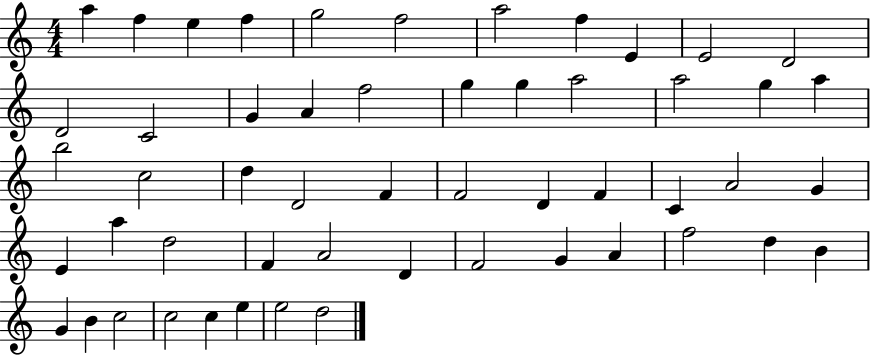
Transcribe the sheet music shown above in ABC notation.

X:1
T:
M:4/4
L:1/8
K:C
a2 f2 e2 f2 | g4 f4 | a4 f2 E2 | E4 D4 |
D4 C4 | G2 A2 f4 | g2 g2 a4 | a4 g2 a2 |
b4 c4 | d2 D4 F2 | F4 D2 F2 | C2 A4 G2 |
E2 a2 d4 | F2 A4 D2 | F4 G2 A2 | f4 d2 B2 |
G2 B2 c4 | c4 c2 e2 | e4 d4 |]